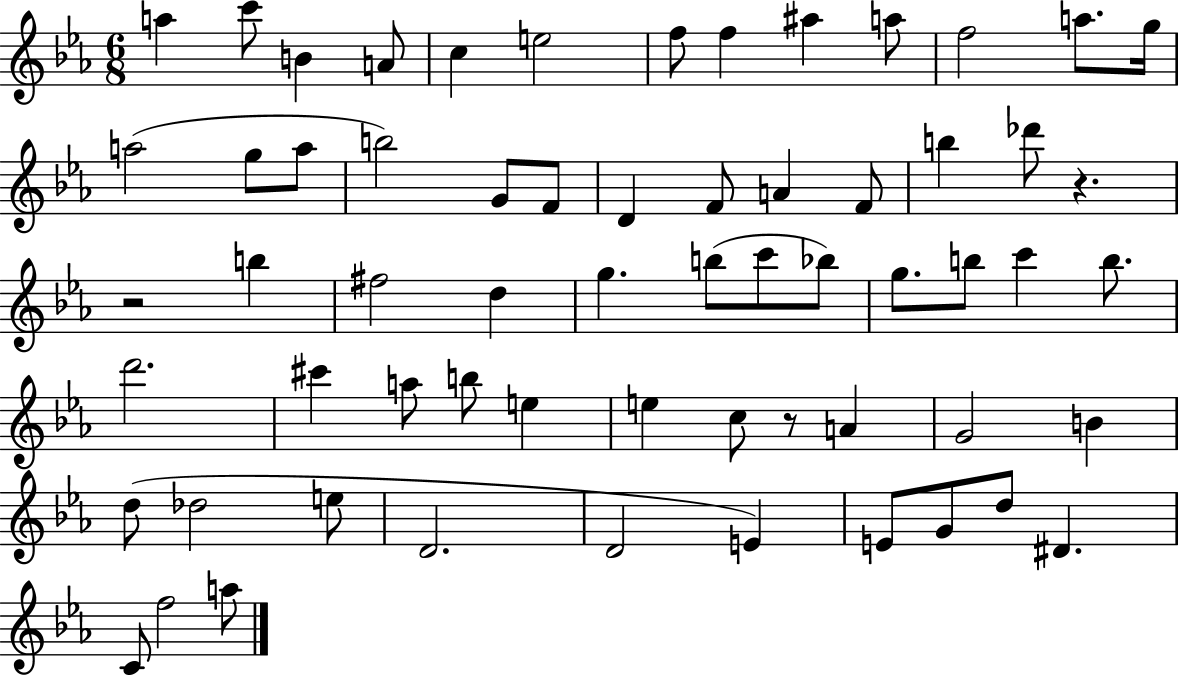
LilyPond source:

{
  \clef treble
  \numericTimeSignature
  \time 6/8
  \key ees \major
  a''4 c'''8 b'4 a'8 | c''4 e''2 | f''8 f''4 ais''4 a''8 | f''2 a''8. g''16 | \break a''2( g''8 a''8 | b''2) g'8 f'8 | d'4 f'8 a'4 f'8 | b''4 des'''8 r4. | \break r2 b''4 | fis''2 d''4 | g''4. b''8( c'''8 bes''8) | g''8. b''8 c'''4 b''8. | \break d'''2. | cis'''4 a''8 b''8 e''4 | e''4 c''8 r8 a'4 | g'2 b'4 | \break d''8( des''2 e''8 | d'2. | d'2 e'4) | e'8 g'8 d''8 dis'4. | \break c'8 f''2 a''8 | \bar "|."
}